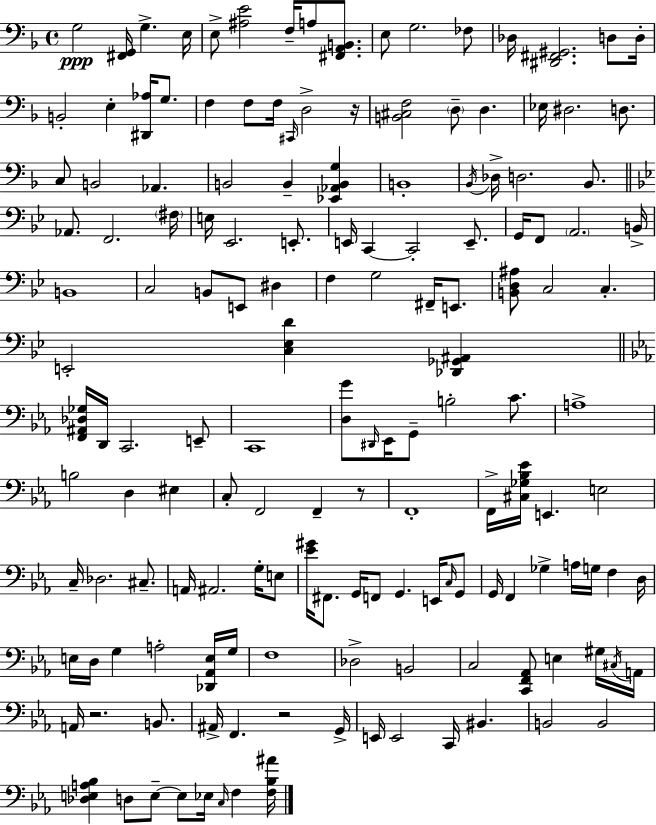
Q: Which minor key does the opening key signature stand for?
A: D minor